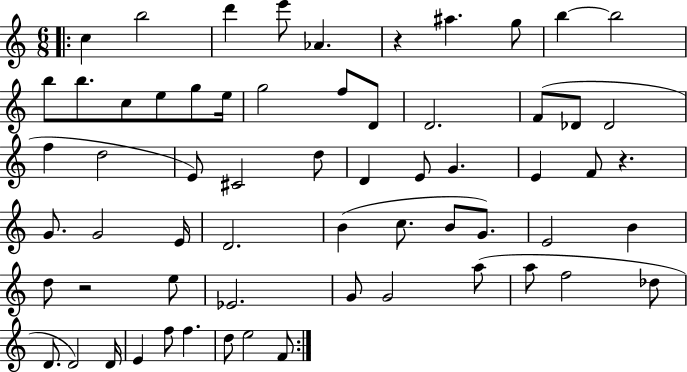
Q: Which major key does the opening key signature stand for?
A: C major